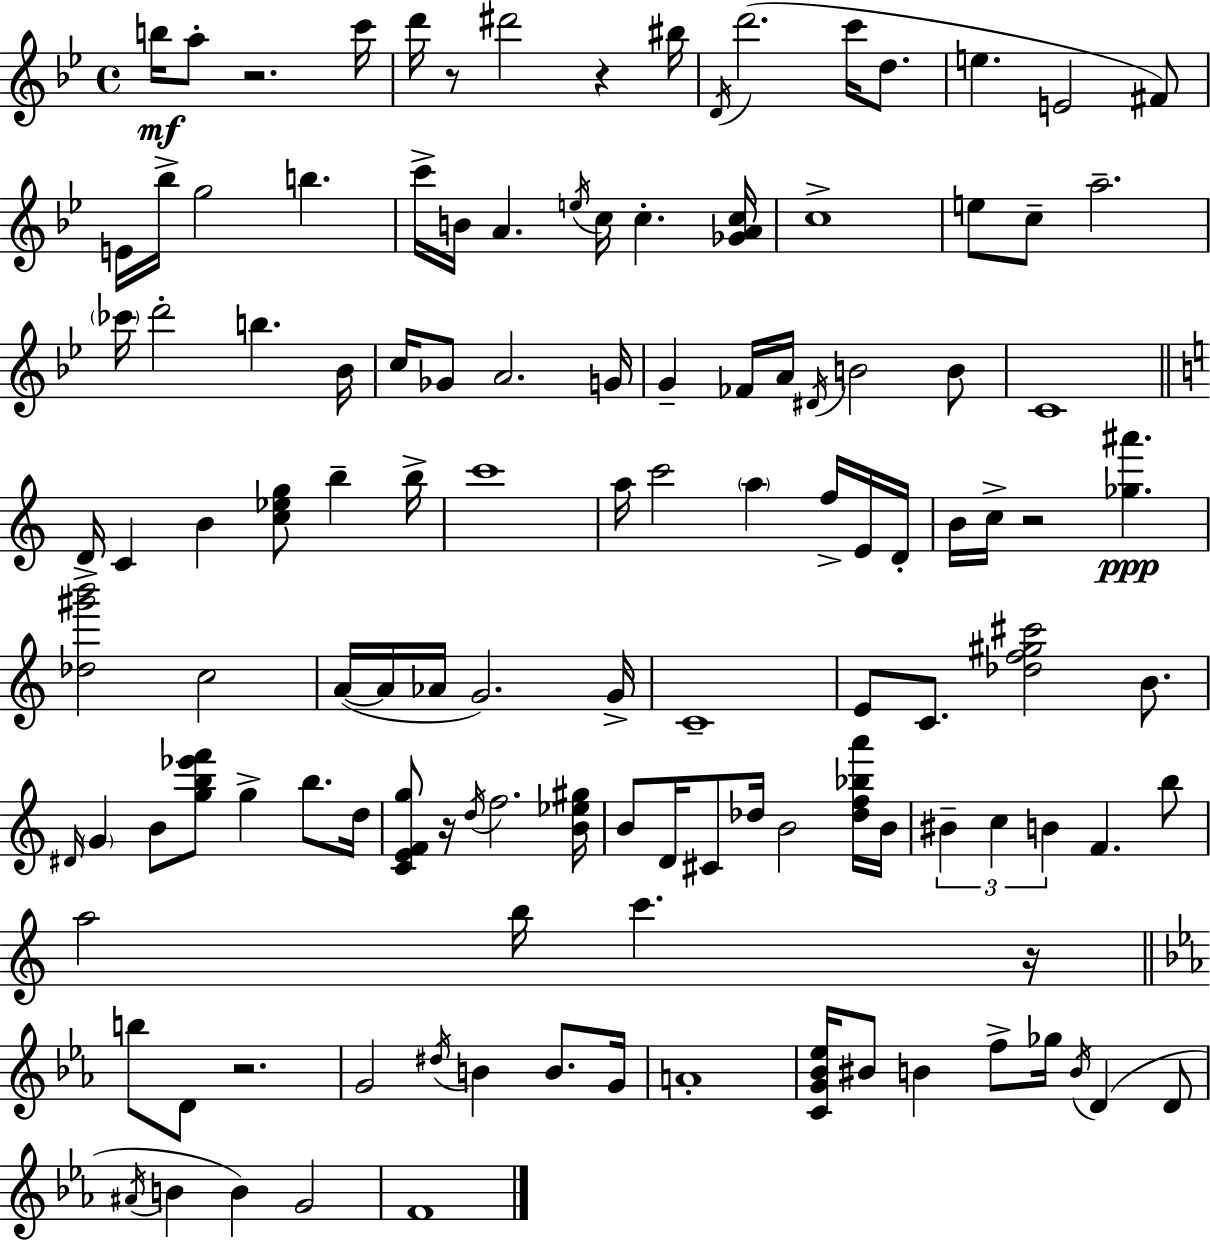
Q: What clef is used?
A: treble